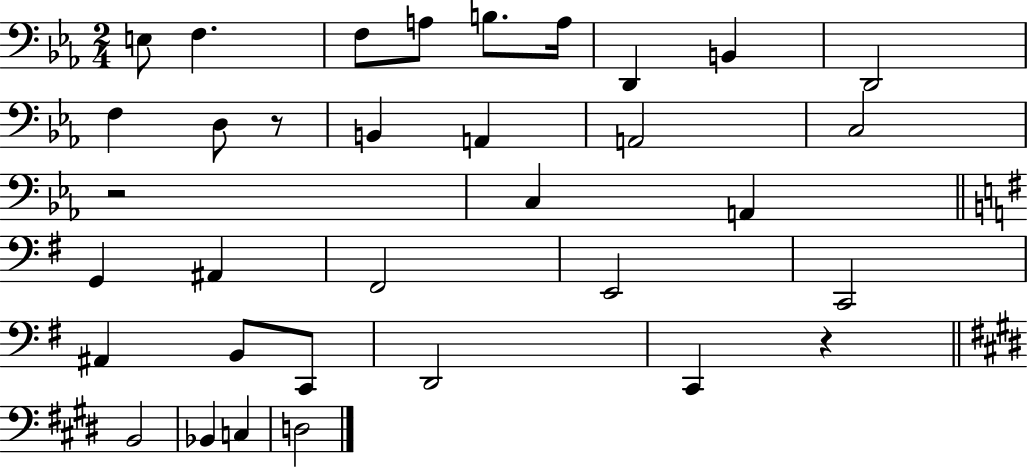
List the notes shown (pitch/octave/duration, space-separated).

E3/e F3/q. F3/e A3/e B3/e. A3/s D2/q B2/q D2/h F3/q D3/e R/e B2/q A2/q A2/h C3/h R/h C3/q A2/q G2/q A#2/q F#2/h E2/h C2/h A#2/q B2/e C2/e D2/h C2/q R/q B2/h Bb2/q C3/q D3/h